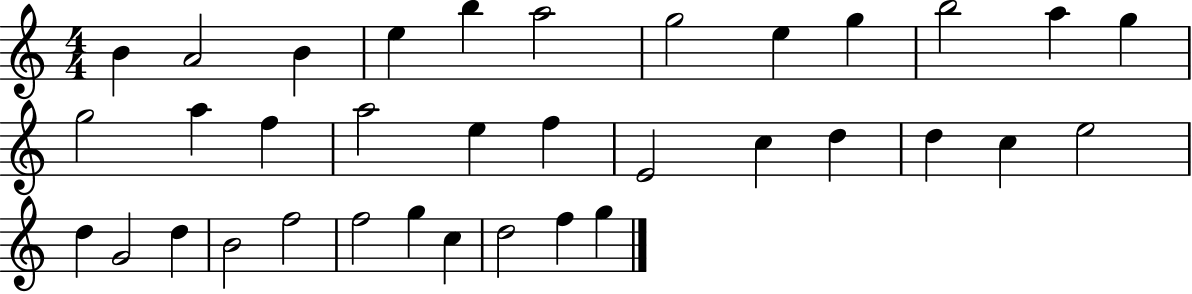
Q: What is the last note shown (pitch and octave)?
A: G5